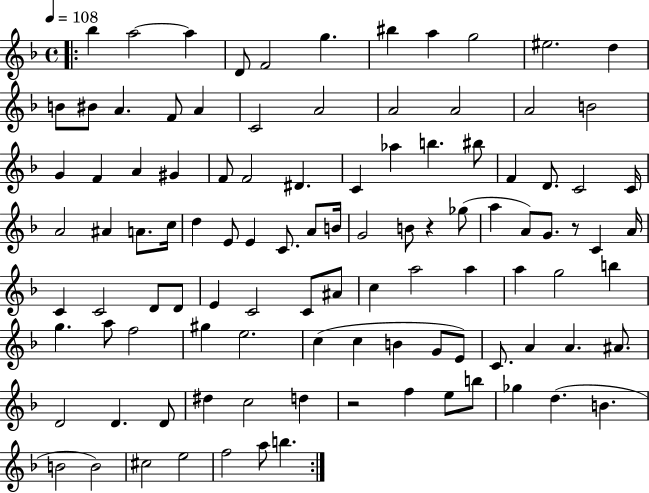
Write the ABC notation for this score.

X:1
T:
M:C
L:1/8
Q:1/4=108
K:F
|: b2 a4- a2 | D F4 g3 | ^b2 a2 g4 | ^e6 d2 |
=B ^B A3 F A2 | C4 A4 | A4 A4 | A4 =B4 |
G2 F2 A2 ^G2 | F F4 ^D3 | C2 _a2 =b3 ^b | F2 D3/2 C4 C/2 |
A4 ^A2 =A3/2 c/2 | d2 E E2 C3/2 A =B/2 | G4 =B z2 (_g | a2 A) G3/2 z C2 A/2 |
C2 C4 D D | E2 C4 C ^A | c2 a4 a2 | a2 g4 =b2 |
g3 a f4 | ^g2 e6 | (c2 c2 =B2 G E) | C3/2 A2 A3 ^A3/2 |
D4 D3 D | ^d2 c4 =d2 | z4 f2 e =b | _g2 (d3 =B3 |
=B4 =B4) | ^c4 e4 | f4 a =b3 :|